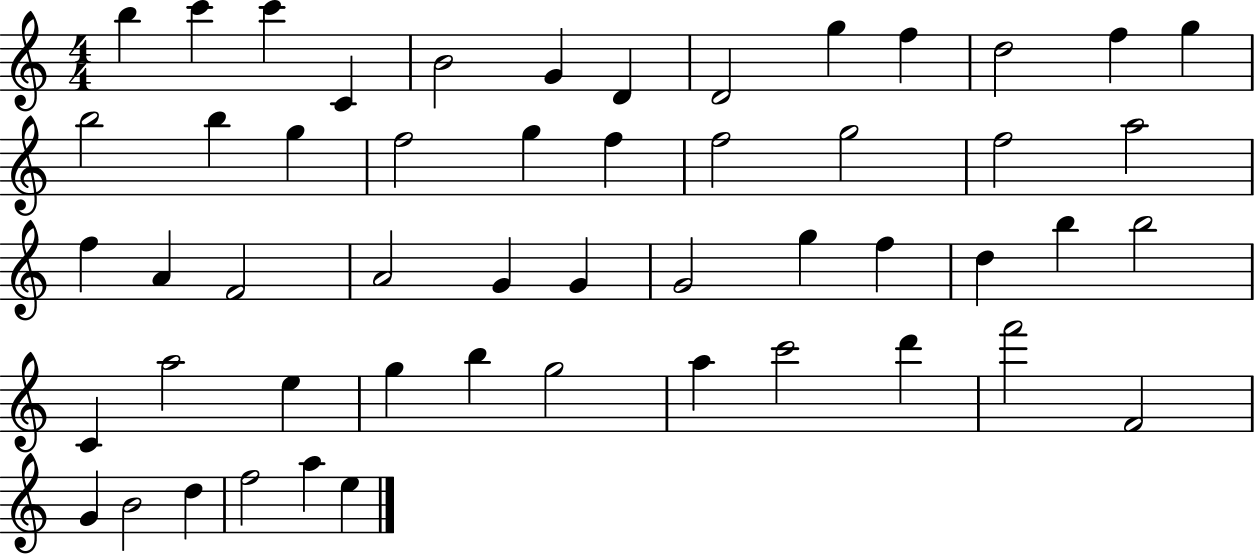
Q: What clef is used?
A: treble